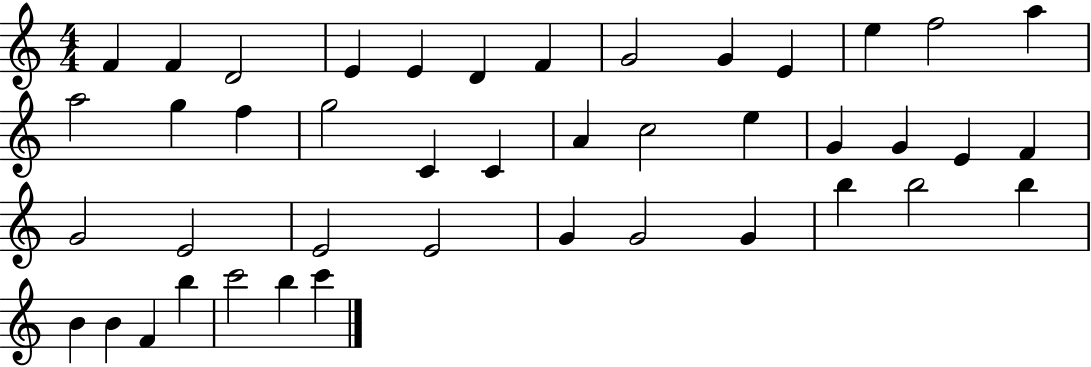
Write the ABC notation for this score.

X:1
T:
M:4/4
L:1/8
K:C
F2 F2 D4 | E2 E2 D2 F2 | G4 G2 E2 | e2 f4 a2 |
a4 g2 f2 | g4 C2 C2 | A2 c4 e2 | G2 G2 E2 F2 |
G4 E4 | E4 E4 | G2 G4 G2 | b2 b4 b2 |
B2 B2 F2 b2 | c'4 b2 c'2 |]